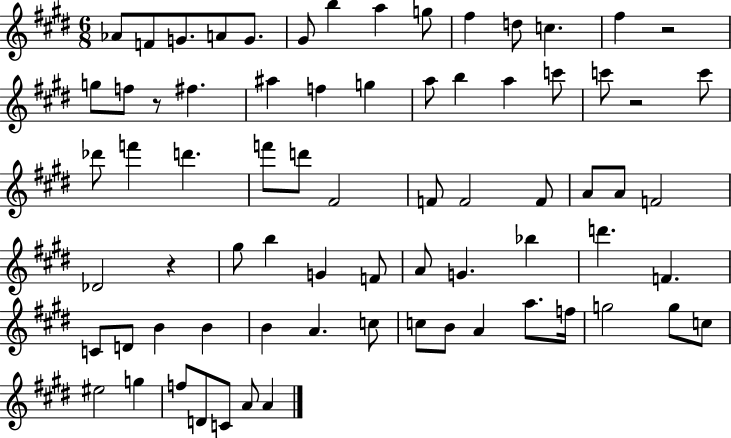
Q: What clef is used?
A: treble